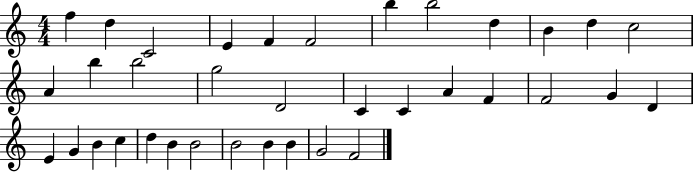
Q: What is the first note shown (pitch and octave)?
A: F5